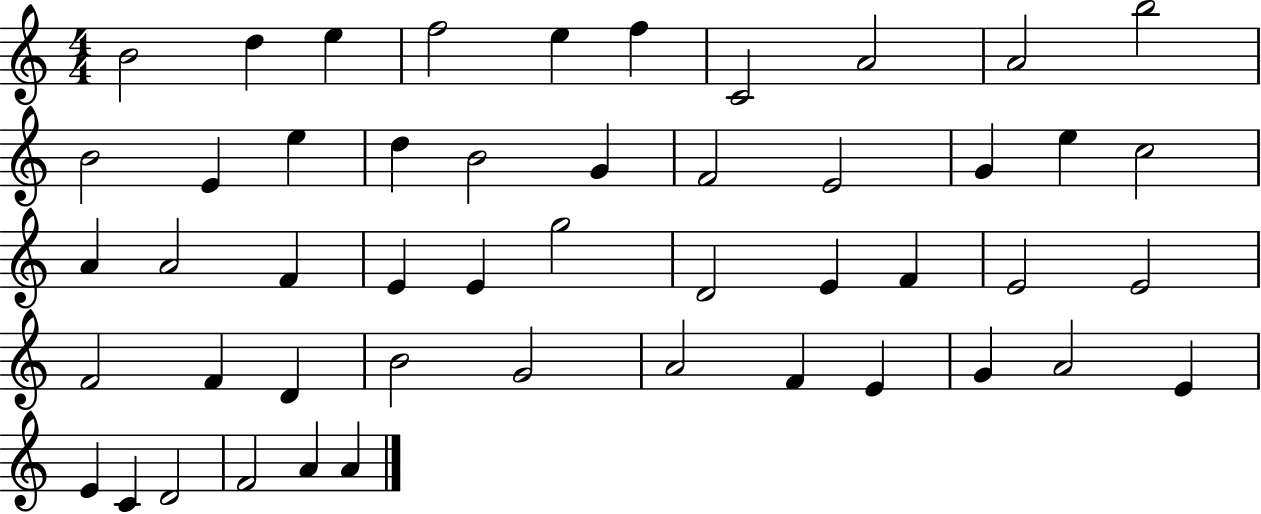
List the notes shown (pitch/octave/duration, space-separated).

B4/h D5/q E5/q F5/h E5/q F5/q C4/h A4/h A4/h B5/h B4/h E4/q E5/q D5/q B4/h G4/q F4/h E4/h G4/q E5/q C5/h A4/q A4/h F4/q E4/q E4/q G5/h D4/h E4/q F4/q E4/h E4/h F4/h F4/q D4/q B4/h G4/h A4/h F4/q E4/q G4/q A4/h E4/q E4/q C4/q D4/h F4/h A4/q A4/q